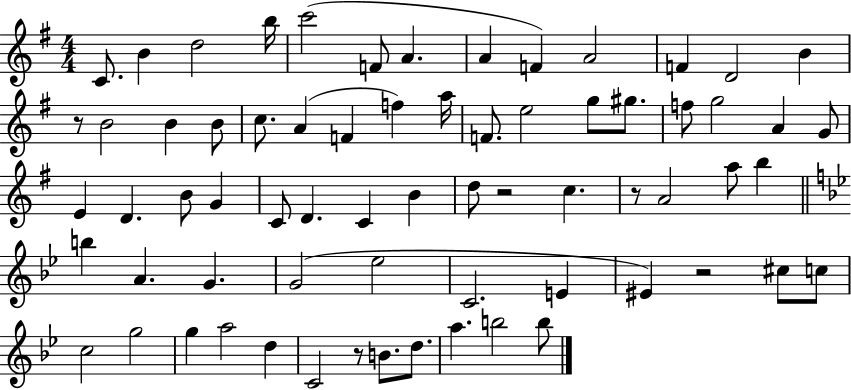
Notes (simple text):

C4/e. B4/q D5/h B5/s C6/h F4/e A4/q. A4/q F4/q A4/h F4/q D4/h B4/q R/e B4/h B4/q B4/e C5/e. A4/q F4/q F5/q A5/s F4/e. E5/h G5/e G#5/e. F5/e G5/h A4/q G4/e E4/q D4/q. B4/e G4/q C4/e D4/q. C4/q B4/q D5/e R/h C5/q. R/e A4/h A5/e B5/q B5/q A4/q. G4/q. G4/h Eb5/h C4/h. E4/q E#4/q R/h C#5/e C5/e C5/h G5/h G5/q A5/h D5/q C4/h R/e B4/e. D5/e. A5/q. B5/h B5/e